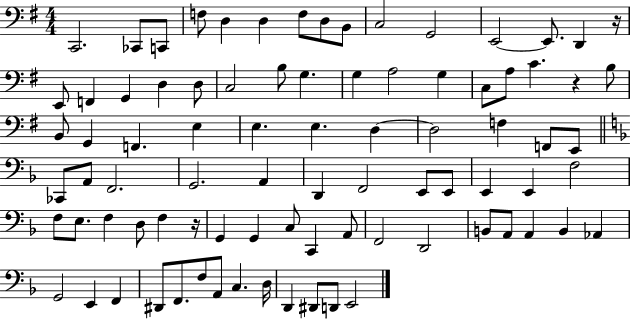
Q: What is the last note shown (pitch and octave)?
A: E2